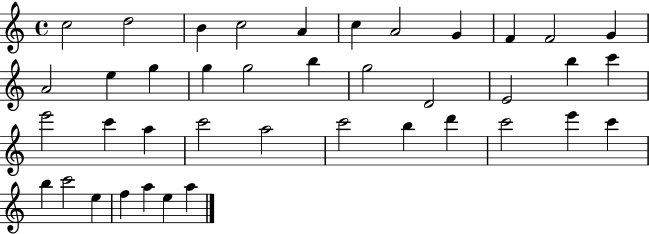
X:1
T:
M:C
L:1/8
K:C
c4 d4 | B2 c4 A2 | c2 A4 G2 | F2 F4 G2 |
A4 e2 g2 | g2 g4 b2 | g4 D4 | E4 b2 c'2 |
e'4 c'2 a2 | c'4 a4 | c'4 b2 d'2 | c'4 e'2 c'2 |
b2 c'4 e2 | f2 a2 e2 a2 |]